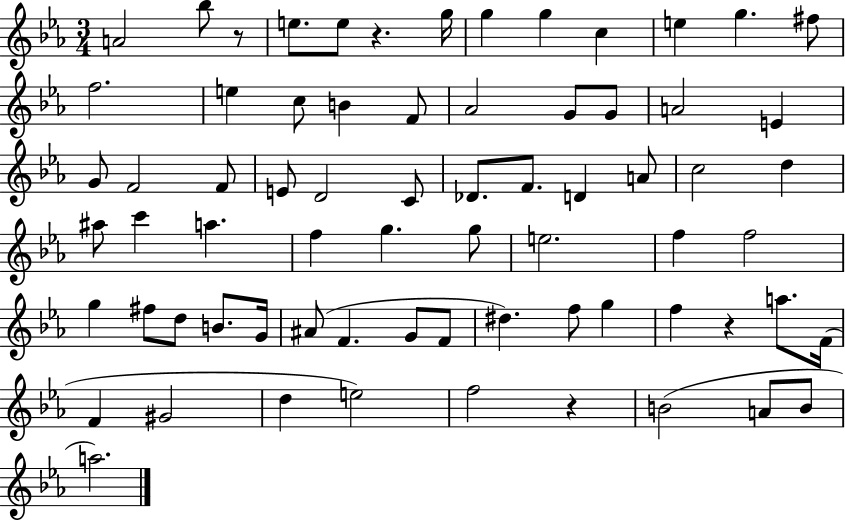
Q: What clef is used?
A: treble